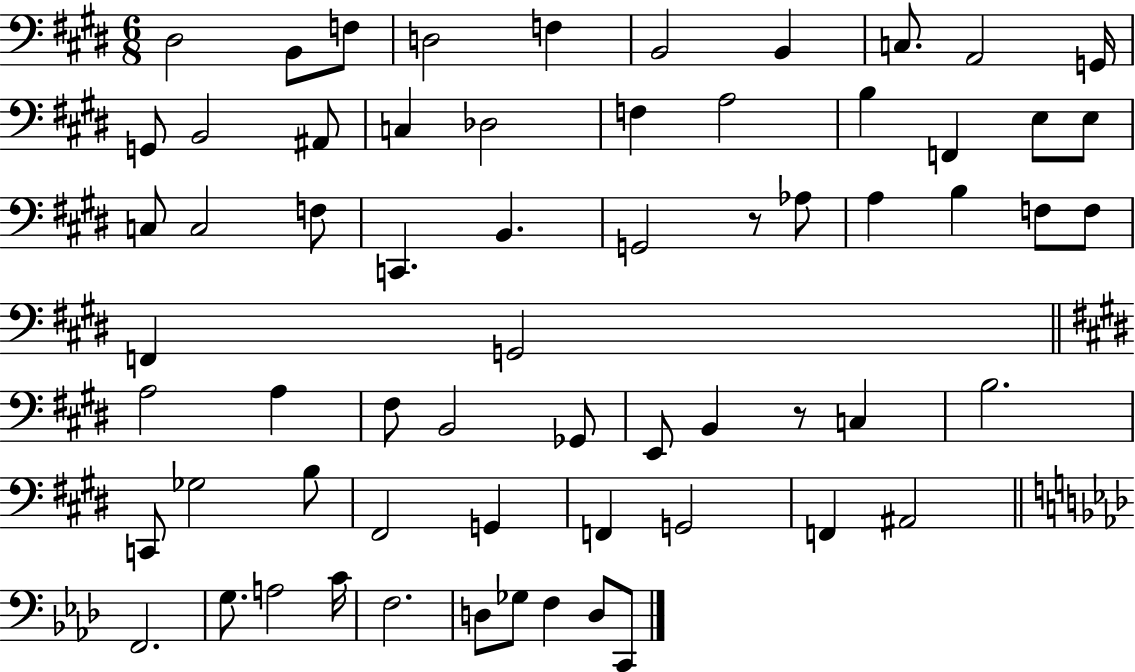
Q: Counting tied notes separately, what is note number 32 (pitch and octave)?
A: F3